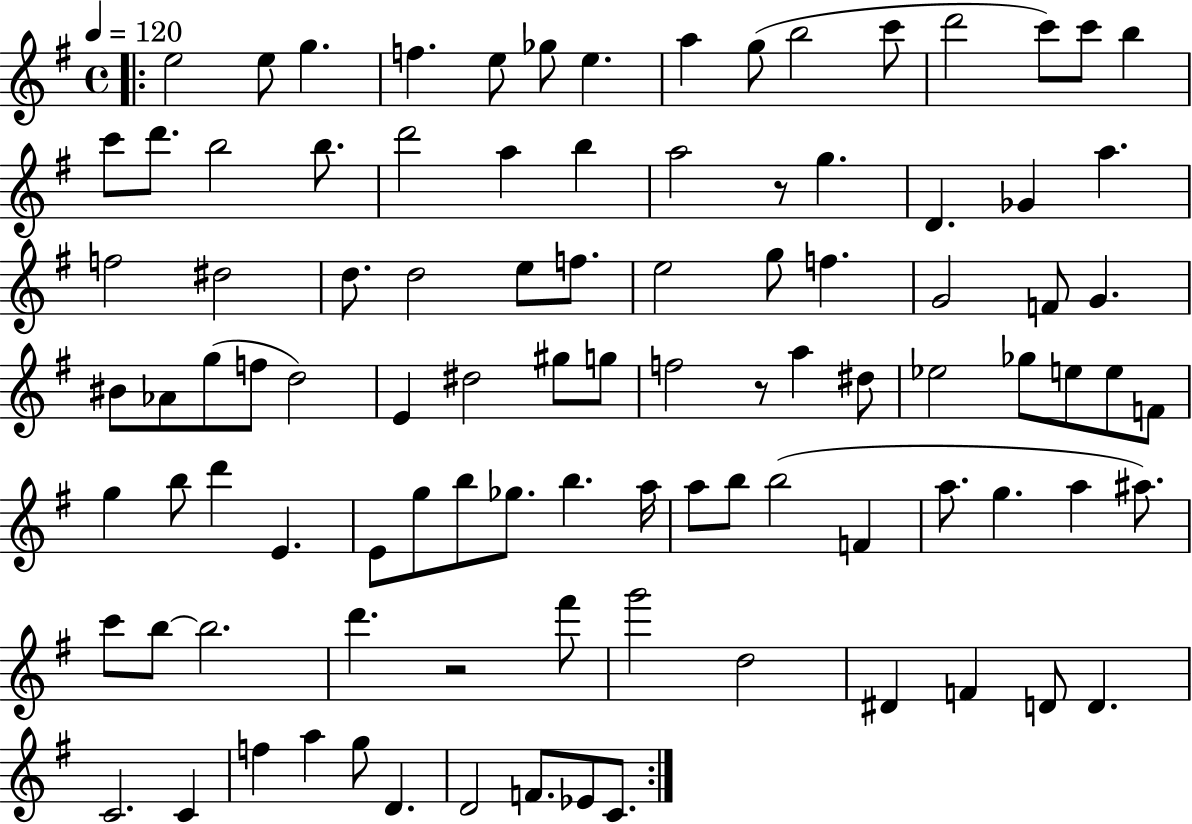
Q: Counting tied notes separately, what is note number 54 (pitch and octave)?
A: E5